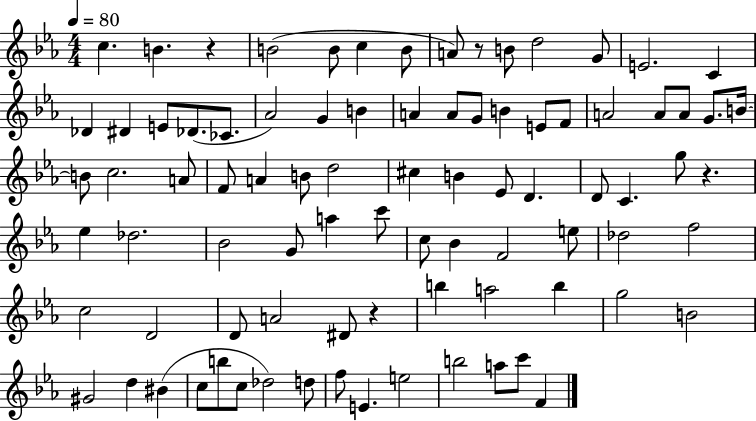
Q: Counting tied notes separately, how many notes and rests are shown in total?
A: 86